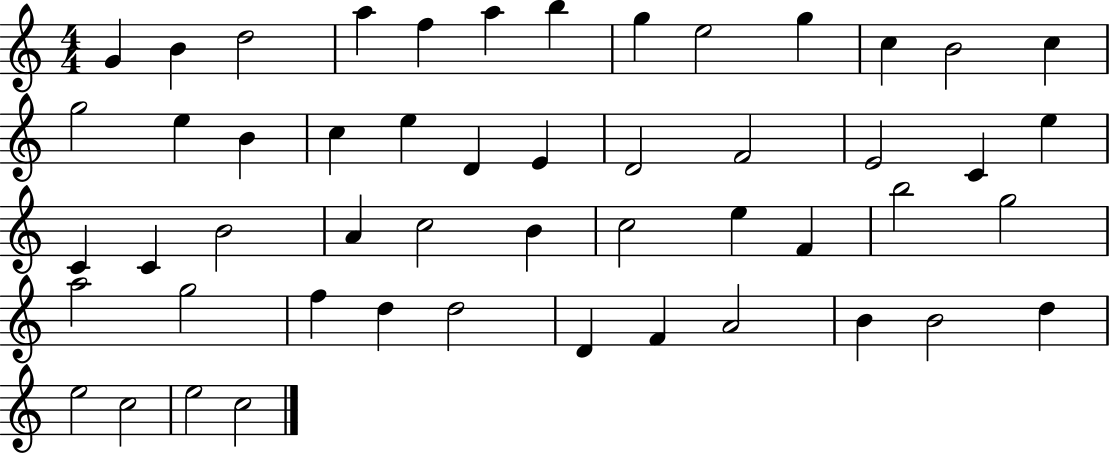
G4/q B4/q D5/h A5/q F5/q A5/q B5/q G5/q E5/h G5/q C5/q B4/h C5/q G5/h E5/q B4/q C5/q E5/q D4/q E4/q D4/h F4/h E4/h C4/q E5/q C4/q C4/q B4/h A4/q C5/h B4/q C5/h E5/q F4/q B5/h G5/h A5/h G5/h F5/q D5/q D5/h D4/q F4/q A4/h B4/q B4/h D5/q E5/h C5/h E5/h C5/h